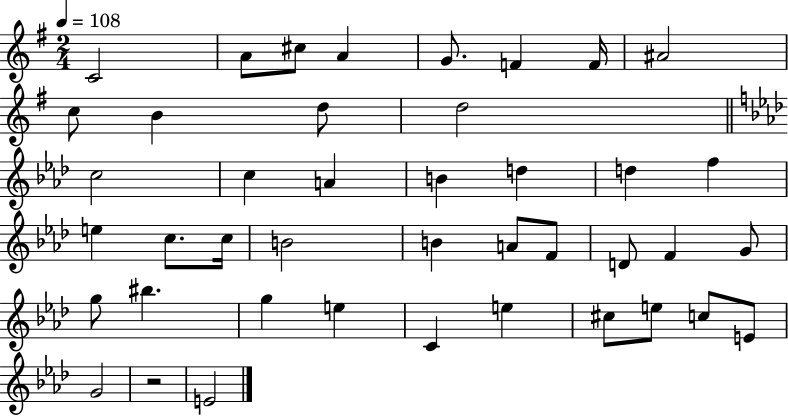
C4/h A4/e C#5/e A4/q G4/e. F4/q F4/s A#4/h C5/e B4/q D5/e D5/h C5/h C5/q A4/q B4/q D5/q D5/q F5/q E5/q C5/e. C5/s B4/h B4/q A4/e F4/e D4/e F4/q G4/e G5/e B#5/q. G5/q E5/q C4/q E5/q C#5/e E5/e C5/e E4/e G4/h R/h E4/h